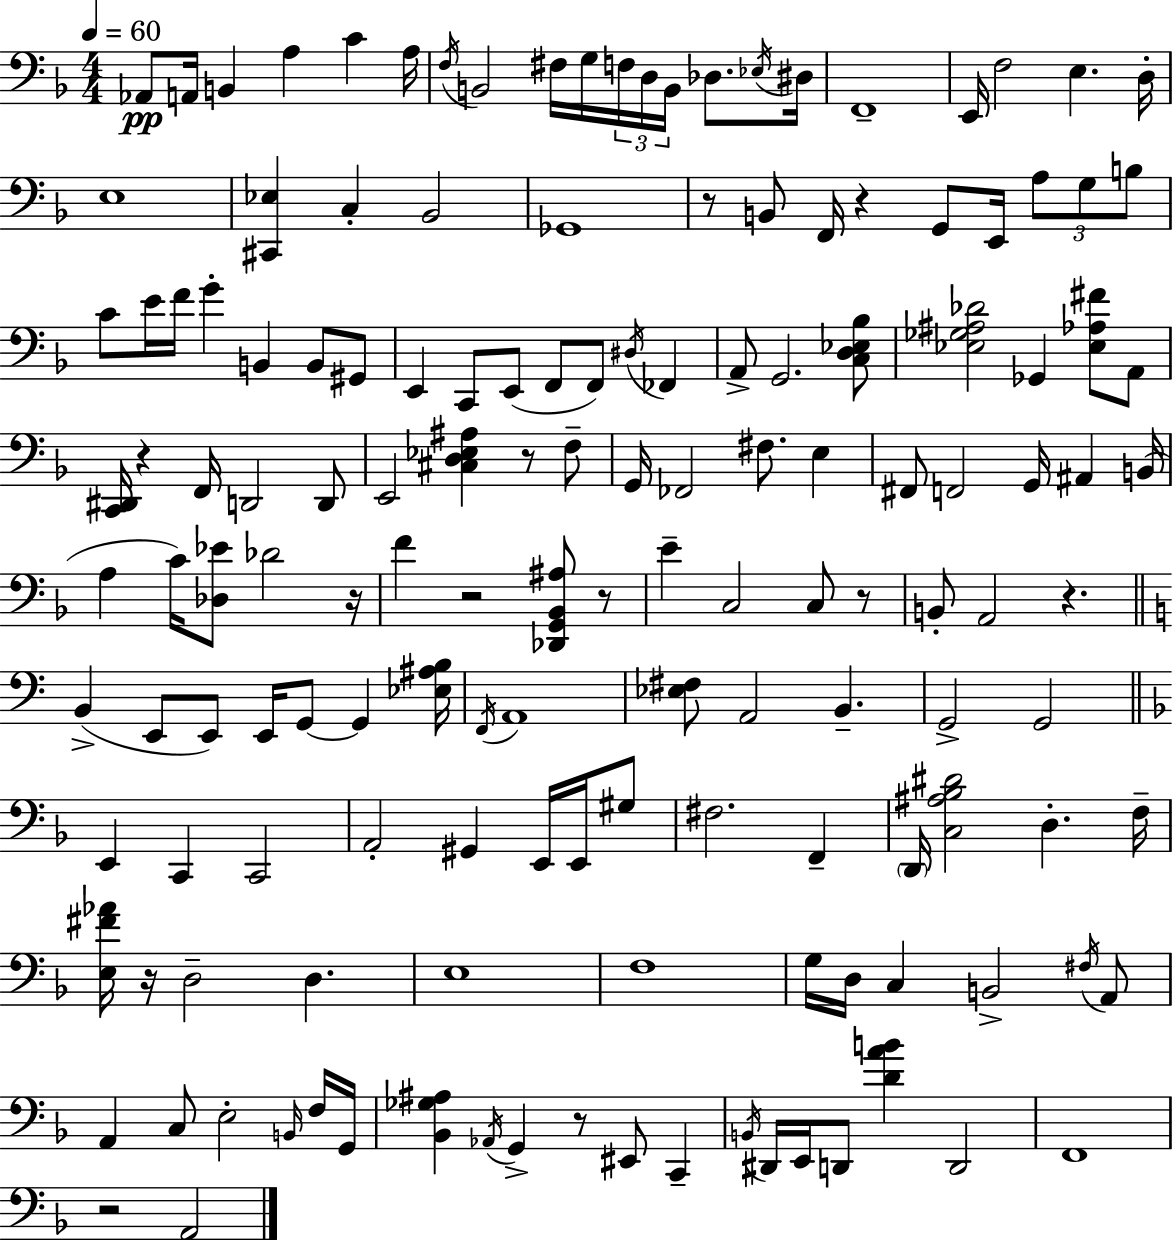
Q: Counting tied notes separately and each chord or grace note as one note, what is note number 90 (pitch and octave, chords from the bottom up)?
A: A2